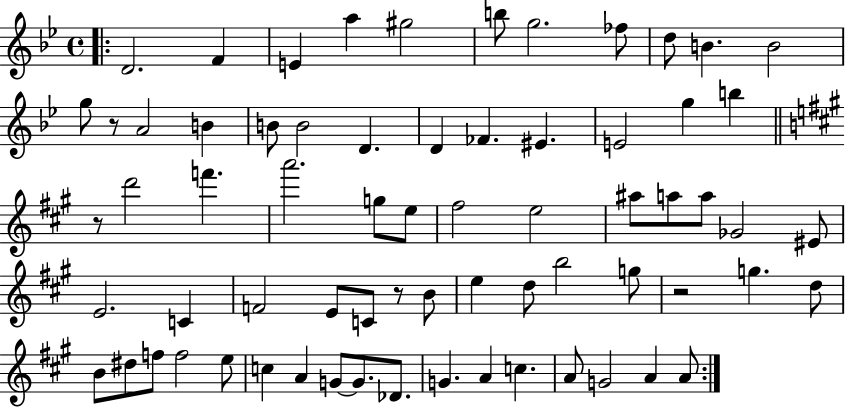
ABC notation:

X:1
T:
M:C
L:1/8
K:Bb
|: D6 F2 | =E2 a2 ^g4 | =b g6 _f | d =B3 =B4 |
g z A4 =B2 | =B =B4 D3 | D2 _F3 ^E3 | =E4 g2 =b2 ||
K:A
z d'4 =f'3 | a'6 =g e | f4 e4 | ^a =a =a _G4 ^E |
E6 =C2 | =F4 E =C z B | e2 d b4 =g | z4 =g3 d |
B ^d =f =f4 e | =c2 A2 =G- =G3/2 _D3/2 | =G3 A2 =c3 | A =G4 A2 A :|